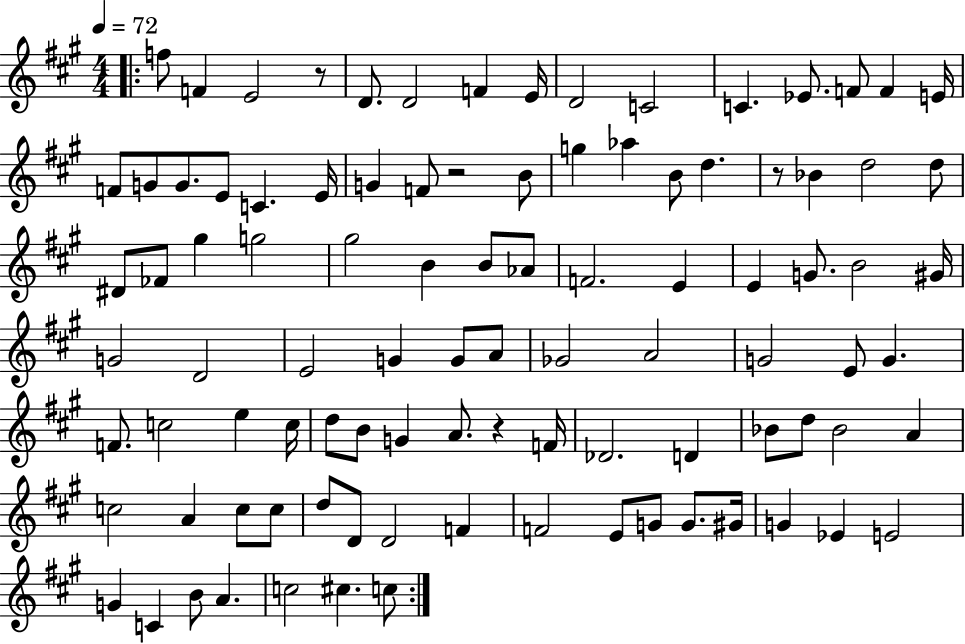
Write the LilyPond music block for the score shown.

{
  \clef treble
  \numericTimeSignature
  \time 4/4
  \key a \major
  \tempo 4 = 72
  \repeat volta 2 { \bar ".|:" f''8 f'4 e'2 r8 | d'8. d'2 f'4 e'16 | d'2 c'2 | c'4. ees'8. f'8 f'4 e'16 | \break f'8 g'8 g'8. e'8 c'4. e'16 | g'4 f'8 r2 b'8 | g''4 aes''4 b'8 d''4. | r8 bes'4 d''2 d''8 | \break dis'8 fes'8 gis''4 g''2 | gis''2 b'4 b'8 aes'8 | f'2. e'4 | e'4 g'8. b'2 gis'16 | \break g'2 d'2 | e'2 g'4 g'8 a'8 | ges'2 a'2 | g'2 e'8 g'4. | \break f'8. c''2 e''4 c''16 | d''8 b'8 g'4 a'8. r4 f'16 | des'2. d'4 | bes'8 d''8 bes'2 a'4 | \break c''2 a'4 c''8 c''8 | d''8 d'8 d'2 f'4 | f'2 e'8 g'8 g'8. gis'16 | g'4 ees'4 e'2 | \break g'4 c'4 b'8 a'4. | c''2 cis''4. c''8 | }
}